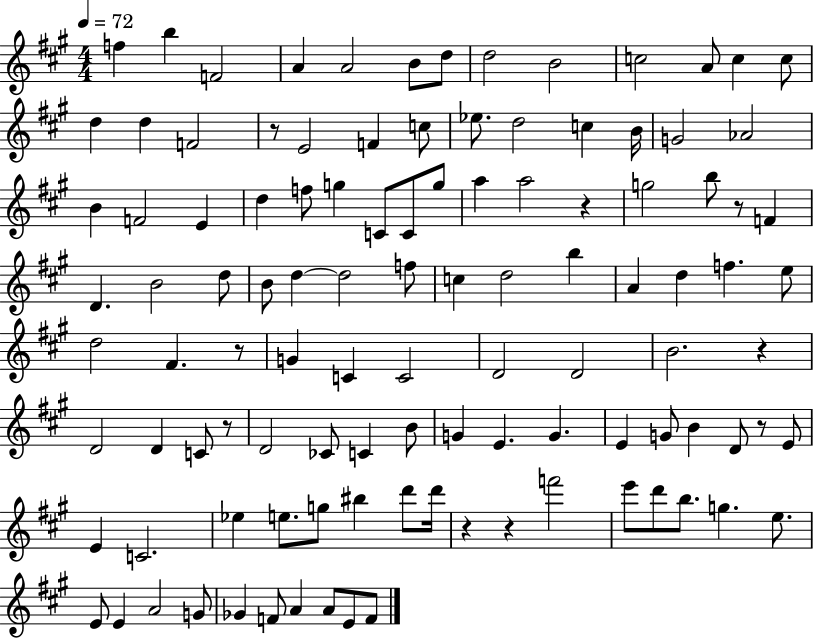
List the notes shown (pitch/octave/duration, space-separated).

F5/q B5/q F4/h A4/q A4/h B4/e D5/e D5/h B4/h C5/h A4/e C5/q C5/e D5/q D5/q F4/h R/e E4/h F4/q C5/e Eb5/e. D5/h C5/q B4/s G4/h Ab4/h B4/q F4/h E4/q D5/q F5/e G5/q C4/e C4/e G5/e A5/q A5/h R/q G5/h B5/e R/e F4/q D4/q. B4/h D5/e B4/e D5/q D5/h F5/e C5/q D5/h B5/q A4/q D5/q F5/q. E5/e D5/h F#4/q. R/e G4/q C4/q C4/h D4/h D4/h B4/h. R/q D4/h D4/q C4/e R/e D4/h Cb4/e C4/q B4/e G4/q E4/q. G4/q. E4/q G4/e B4/q D4/e R/e E4/e E4/q C4/h. Eb5/q E5/e. G5/e B#5/q D6/e D6/s R/q R/q F6/h E6/e D6/e B5/e. G5/q. E5/e. E4/e E4/q A4/h G4/e Gb4/q F4/e A4/q A4/e E4/e F4/e